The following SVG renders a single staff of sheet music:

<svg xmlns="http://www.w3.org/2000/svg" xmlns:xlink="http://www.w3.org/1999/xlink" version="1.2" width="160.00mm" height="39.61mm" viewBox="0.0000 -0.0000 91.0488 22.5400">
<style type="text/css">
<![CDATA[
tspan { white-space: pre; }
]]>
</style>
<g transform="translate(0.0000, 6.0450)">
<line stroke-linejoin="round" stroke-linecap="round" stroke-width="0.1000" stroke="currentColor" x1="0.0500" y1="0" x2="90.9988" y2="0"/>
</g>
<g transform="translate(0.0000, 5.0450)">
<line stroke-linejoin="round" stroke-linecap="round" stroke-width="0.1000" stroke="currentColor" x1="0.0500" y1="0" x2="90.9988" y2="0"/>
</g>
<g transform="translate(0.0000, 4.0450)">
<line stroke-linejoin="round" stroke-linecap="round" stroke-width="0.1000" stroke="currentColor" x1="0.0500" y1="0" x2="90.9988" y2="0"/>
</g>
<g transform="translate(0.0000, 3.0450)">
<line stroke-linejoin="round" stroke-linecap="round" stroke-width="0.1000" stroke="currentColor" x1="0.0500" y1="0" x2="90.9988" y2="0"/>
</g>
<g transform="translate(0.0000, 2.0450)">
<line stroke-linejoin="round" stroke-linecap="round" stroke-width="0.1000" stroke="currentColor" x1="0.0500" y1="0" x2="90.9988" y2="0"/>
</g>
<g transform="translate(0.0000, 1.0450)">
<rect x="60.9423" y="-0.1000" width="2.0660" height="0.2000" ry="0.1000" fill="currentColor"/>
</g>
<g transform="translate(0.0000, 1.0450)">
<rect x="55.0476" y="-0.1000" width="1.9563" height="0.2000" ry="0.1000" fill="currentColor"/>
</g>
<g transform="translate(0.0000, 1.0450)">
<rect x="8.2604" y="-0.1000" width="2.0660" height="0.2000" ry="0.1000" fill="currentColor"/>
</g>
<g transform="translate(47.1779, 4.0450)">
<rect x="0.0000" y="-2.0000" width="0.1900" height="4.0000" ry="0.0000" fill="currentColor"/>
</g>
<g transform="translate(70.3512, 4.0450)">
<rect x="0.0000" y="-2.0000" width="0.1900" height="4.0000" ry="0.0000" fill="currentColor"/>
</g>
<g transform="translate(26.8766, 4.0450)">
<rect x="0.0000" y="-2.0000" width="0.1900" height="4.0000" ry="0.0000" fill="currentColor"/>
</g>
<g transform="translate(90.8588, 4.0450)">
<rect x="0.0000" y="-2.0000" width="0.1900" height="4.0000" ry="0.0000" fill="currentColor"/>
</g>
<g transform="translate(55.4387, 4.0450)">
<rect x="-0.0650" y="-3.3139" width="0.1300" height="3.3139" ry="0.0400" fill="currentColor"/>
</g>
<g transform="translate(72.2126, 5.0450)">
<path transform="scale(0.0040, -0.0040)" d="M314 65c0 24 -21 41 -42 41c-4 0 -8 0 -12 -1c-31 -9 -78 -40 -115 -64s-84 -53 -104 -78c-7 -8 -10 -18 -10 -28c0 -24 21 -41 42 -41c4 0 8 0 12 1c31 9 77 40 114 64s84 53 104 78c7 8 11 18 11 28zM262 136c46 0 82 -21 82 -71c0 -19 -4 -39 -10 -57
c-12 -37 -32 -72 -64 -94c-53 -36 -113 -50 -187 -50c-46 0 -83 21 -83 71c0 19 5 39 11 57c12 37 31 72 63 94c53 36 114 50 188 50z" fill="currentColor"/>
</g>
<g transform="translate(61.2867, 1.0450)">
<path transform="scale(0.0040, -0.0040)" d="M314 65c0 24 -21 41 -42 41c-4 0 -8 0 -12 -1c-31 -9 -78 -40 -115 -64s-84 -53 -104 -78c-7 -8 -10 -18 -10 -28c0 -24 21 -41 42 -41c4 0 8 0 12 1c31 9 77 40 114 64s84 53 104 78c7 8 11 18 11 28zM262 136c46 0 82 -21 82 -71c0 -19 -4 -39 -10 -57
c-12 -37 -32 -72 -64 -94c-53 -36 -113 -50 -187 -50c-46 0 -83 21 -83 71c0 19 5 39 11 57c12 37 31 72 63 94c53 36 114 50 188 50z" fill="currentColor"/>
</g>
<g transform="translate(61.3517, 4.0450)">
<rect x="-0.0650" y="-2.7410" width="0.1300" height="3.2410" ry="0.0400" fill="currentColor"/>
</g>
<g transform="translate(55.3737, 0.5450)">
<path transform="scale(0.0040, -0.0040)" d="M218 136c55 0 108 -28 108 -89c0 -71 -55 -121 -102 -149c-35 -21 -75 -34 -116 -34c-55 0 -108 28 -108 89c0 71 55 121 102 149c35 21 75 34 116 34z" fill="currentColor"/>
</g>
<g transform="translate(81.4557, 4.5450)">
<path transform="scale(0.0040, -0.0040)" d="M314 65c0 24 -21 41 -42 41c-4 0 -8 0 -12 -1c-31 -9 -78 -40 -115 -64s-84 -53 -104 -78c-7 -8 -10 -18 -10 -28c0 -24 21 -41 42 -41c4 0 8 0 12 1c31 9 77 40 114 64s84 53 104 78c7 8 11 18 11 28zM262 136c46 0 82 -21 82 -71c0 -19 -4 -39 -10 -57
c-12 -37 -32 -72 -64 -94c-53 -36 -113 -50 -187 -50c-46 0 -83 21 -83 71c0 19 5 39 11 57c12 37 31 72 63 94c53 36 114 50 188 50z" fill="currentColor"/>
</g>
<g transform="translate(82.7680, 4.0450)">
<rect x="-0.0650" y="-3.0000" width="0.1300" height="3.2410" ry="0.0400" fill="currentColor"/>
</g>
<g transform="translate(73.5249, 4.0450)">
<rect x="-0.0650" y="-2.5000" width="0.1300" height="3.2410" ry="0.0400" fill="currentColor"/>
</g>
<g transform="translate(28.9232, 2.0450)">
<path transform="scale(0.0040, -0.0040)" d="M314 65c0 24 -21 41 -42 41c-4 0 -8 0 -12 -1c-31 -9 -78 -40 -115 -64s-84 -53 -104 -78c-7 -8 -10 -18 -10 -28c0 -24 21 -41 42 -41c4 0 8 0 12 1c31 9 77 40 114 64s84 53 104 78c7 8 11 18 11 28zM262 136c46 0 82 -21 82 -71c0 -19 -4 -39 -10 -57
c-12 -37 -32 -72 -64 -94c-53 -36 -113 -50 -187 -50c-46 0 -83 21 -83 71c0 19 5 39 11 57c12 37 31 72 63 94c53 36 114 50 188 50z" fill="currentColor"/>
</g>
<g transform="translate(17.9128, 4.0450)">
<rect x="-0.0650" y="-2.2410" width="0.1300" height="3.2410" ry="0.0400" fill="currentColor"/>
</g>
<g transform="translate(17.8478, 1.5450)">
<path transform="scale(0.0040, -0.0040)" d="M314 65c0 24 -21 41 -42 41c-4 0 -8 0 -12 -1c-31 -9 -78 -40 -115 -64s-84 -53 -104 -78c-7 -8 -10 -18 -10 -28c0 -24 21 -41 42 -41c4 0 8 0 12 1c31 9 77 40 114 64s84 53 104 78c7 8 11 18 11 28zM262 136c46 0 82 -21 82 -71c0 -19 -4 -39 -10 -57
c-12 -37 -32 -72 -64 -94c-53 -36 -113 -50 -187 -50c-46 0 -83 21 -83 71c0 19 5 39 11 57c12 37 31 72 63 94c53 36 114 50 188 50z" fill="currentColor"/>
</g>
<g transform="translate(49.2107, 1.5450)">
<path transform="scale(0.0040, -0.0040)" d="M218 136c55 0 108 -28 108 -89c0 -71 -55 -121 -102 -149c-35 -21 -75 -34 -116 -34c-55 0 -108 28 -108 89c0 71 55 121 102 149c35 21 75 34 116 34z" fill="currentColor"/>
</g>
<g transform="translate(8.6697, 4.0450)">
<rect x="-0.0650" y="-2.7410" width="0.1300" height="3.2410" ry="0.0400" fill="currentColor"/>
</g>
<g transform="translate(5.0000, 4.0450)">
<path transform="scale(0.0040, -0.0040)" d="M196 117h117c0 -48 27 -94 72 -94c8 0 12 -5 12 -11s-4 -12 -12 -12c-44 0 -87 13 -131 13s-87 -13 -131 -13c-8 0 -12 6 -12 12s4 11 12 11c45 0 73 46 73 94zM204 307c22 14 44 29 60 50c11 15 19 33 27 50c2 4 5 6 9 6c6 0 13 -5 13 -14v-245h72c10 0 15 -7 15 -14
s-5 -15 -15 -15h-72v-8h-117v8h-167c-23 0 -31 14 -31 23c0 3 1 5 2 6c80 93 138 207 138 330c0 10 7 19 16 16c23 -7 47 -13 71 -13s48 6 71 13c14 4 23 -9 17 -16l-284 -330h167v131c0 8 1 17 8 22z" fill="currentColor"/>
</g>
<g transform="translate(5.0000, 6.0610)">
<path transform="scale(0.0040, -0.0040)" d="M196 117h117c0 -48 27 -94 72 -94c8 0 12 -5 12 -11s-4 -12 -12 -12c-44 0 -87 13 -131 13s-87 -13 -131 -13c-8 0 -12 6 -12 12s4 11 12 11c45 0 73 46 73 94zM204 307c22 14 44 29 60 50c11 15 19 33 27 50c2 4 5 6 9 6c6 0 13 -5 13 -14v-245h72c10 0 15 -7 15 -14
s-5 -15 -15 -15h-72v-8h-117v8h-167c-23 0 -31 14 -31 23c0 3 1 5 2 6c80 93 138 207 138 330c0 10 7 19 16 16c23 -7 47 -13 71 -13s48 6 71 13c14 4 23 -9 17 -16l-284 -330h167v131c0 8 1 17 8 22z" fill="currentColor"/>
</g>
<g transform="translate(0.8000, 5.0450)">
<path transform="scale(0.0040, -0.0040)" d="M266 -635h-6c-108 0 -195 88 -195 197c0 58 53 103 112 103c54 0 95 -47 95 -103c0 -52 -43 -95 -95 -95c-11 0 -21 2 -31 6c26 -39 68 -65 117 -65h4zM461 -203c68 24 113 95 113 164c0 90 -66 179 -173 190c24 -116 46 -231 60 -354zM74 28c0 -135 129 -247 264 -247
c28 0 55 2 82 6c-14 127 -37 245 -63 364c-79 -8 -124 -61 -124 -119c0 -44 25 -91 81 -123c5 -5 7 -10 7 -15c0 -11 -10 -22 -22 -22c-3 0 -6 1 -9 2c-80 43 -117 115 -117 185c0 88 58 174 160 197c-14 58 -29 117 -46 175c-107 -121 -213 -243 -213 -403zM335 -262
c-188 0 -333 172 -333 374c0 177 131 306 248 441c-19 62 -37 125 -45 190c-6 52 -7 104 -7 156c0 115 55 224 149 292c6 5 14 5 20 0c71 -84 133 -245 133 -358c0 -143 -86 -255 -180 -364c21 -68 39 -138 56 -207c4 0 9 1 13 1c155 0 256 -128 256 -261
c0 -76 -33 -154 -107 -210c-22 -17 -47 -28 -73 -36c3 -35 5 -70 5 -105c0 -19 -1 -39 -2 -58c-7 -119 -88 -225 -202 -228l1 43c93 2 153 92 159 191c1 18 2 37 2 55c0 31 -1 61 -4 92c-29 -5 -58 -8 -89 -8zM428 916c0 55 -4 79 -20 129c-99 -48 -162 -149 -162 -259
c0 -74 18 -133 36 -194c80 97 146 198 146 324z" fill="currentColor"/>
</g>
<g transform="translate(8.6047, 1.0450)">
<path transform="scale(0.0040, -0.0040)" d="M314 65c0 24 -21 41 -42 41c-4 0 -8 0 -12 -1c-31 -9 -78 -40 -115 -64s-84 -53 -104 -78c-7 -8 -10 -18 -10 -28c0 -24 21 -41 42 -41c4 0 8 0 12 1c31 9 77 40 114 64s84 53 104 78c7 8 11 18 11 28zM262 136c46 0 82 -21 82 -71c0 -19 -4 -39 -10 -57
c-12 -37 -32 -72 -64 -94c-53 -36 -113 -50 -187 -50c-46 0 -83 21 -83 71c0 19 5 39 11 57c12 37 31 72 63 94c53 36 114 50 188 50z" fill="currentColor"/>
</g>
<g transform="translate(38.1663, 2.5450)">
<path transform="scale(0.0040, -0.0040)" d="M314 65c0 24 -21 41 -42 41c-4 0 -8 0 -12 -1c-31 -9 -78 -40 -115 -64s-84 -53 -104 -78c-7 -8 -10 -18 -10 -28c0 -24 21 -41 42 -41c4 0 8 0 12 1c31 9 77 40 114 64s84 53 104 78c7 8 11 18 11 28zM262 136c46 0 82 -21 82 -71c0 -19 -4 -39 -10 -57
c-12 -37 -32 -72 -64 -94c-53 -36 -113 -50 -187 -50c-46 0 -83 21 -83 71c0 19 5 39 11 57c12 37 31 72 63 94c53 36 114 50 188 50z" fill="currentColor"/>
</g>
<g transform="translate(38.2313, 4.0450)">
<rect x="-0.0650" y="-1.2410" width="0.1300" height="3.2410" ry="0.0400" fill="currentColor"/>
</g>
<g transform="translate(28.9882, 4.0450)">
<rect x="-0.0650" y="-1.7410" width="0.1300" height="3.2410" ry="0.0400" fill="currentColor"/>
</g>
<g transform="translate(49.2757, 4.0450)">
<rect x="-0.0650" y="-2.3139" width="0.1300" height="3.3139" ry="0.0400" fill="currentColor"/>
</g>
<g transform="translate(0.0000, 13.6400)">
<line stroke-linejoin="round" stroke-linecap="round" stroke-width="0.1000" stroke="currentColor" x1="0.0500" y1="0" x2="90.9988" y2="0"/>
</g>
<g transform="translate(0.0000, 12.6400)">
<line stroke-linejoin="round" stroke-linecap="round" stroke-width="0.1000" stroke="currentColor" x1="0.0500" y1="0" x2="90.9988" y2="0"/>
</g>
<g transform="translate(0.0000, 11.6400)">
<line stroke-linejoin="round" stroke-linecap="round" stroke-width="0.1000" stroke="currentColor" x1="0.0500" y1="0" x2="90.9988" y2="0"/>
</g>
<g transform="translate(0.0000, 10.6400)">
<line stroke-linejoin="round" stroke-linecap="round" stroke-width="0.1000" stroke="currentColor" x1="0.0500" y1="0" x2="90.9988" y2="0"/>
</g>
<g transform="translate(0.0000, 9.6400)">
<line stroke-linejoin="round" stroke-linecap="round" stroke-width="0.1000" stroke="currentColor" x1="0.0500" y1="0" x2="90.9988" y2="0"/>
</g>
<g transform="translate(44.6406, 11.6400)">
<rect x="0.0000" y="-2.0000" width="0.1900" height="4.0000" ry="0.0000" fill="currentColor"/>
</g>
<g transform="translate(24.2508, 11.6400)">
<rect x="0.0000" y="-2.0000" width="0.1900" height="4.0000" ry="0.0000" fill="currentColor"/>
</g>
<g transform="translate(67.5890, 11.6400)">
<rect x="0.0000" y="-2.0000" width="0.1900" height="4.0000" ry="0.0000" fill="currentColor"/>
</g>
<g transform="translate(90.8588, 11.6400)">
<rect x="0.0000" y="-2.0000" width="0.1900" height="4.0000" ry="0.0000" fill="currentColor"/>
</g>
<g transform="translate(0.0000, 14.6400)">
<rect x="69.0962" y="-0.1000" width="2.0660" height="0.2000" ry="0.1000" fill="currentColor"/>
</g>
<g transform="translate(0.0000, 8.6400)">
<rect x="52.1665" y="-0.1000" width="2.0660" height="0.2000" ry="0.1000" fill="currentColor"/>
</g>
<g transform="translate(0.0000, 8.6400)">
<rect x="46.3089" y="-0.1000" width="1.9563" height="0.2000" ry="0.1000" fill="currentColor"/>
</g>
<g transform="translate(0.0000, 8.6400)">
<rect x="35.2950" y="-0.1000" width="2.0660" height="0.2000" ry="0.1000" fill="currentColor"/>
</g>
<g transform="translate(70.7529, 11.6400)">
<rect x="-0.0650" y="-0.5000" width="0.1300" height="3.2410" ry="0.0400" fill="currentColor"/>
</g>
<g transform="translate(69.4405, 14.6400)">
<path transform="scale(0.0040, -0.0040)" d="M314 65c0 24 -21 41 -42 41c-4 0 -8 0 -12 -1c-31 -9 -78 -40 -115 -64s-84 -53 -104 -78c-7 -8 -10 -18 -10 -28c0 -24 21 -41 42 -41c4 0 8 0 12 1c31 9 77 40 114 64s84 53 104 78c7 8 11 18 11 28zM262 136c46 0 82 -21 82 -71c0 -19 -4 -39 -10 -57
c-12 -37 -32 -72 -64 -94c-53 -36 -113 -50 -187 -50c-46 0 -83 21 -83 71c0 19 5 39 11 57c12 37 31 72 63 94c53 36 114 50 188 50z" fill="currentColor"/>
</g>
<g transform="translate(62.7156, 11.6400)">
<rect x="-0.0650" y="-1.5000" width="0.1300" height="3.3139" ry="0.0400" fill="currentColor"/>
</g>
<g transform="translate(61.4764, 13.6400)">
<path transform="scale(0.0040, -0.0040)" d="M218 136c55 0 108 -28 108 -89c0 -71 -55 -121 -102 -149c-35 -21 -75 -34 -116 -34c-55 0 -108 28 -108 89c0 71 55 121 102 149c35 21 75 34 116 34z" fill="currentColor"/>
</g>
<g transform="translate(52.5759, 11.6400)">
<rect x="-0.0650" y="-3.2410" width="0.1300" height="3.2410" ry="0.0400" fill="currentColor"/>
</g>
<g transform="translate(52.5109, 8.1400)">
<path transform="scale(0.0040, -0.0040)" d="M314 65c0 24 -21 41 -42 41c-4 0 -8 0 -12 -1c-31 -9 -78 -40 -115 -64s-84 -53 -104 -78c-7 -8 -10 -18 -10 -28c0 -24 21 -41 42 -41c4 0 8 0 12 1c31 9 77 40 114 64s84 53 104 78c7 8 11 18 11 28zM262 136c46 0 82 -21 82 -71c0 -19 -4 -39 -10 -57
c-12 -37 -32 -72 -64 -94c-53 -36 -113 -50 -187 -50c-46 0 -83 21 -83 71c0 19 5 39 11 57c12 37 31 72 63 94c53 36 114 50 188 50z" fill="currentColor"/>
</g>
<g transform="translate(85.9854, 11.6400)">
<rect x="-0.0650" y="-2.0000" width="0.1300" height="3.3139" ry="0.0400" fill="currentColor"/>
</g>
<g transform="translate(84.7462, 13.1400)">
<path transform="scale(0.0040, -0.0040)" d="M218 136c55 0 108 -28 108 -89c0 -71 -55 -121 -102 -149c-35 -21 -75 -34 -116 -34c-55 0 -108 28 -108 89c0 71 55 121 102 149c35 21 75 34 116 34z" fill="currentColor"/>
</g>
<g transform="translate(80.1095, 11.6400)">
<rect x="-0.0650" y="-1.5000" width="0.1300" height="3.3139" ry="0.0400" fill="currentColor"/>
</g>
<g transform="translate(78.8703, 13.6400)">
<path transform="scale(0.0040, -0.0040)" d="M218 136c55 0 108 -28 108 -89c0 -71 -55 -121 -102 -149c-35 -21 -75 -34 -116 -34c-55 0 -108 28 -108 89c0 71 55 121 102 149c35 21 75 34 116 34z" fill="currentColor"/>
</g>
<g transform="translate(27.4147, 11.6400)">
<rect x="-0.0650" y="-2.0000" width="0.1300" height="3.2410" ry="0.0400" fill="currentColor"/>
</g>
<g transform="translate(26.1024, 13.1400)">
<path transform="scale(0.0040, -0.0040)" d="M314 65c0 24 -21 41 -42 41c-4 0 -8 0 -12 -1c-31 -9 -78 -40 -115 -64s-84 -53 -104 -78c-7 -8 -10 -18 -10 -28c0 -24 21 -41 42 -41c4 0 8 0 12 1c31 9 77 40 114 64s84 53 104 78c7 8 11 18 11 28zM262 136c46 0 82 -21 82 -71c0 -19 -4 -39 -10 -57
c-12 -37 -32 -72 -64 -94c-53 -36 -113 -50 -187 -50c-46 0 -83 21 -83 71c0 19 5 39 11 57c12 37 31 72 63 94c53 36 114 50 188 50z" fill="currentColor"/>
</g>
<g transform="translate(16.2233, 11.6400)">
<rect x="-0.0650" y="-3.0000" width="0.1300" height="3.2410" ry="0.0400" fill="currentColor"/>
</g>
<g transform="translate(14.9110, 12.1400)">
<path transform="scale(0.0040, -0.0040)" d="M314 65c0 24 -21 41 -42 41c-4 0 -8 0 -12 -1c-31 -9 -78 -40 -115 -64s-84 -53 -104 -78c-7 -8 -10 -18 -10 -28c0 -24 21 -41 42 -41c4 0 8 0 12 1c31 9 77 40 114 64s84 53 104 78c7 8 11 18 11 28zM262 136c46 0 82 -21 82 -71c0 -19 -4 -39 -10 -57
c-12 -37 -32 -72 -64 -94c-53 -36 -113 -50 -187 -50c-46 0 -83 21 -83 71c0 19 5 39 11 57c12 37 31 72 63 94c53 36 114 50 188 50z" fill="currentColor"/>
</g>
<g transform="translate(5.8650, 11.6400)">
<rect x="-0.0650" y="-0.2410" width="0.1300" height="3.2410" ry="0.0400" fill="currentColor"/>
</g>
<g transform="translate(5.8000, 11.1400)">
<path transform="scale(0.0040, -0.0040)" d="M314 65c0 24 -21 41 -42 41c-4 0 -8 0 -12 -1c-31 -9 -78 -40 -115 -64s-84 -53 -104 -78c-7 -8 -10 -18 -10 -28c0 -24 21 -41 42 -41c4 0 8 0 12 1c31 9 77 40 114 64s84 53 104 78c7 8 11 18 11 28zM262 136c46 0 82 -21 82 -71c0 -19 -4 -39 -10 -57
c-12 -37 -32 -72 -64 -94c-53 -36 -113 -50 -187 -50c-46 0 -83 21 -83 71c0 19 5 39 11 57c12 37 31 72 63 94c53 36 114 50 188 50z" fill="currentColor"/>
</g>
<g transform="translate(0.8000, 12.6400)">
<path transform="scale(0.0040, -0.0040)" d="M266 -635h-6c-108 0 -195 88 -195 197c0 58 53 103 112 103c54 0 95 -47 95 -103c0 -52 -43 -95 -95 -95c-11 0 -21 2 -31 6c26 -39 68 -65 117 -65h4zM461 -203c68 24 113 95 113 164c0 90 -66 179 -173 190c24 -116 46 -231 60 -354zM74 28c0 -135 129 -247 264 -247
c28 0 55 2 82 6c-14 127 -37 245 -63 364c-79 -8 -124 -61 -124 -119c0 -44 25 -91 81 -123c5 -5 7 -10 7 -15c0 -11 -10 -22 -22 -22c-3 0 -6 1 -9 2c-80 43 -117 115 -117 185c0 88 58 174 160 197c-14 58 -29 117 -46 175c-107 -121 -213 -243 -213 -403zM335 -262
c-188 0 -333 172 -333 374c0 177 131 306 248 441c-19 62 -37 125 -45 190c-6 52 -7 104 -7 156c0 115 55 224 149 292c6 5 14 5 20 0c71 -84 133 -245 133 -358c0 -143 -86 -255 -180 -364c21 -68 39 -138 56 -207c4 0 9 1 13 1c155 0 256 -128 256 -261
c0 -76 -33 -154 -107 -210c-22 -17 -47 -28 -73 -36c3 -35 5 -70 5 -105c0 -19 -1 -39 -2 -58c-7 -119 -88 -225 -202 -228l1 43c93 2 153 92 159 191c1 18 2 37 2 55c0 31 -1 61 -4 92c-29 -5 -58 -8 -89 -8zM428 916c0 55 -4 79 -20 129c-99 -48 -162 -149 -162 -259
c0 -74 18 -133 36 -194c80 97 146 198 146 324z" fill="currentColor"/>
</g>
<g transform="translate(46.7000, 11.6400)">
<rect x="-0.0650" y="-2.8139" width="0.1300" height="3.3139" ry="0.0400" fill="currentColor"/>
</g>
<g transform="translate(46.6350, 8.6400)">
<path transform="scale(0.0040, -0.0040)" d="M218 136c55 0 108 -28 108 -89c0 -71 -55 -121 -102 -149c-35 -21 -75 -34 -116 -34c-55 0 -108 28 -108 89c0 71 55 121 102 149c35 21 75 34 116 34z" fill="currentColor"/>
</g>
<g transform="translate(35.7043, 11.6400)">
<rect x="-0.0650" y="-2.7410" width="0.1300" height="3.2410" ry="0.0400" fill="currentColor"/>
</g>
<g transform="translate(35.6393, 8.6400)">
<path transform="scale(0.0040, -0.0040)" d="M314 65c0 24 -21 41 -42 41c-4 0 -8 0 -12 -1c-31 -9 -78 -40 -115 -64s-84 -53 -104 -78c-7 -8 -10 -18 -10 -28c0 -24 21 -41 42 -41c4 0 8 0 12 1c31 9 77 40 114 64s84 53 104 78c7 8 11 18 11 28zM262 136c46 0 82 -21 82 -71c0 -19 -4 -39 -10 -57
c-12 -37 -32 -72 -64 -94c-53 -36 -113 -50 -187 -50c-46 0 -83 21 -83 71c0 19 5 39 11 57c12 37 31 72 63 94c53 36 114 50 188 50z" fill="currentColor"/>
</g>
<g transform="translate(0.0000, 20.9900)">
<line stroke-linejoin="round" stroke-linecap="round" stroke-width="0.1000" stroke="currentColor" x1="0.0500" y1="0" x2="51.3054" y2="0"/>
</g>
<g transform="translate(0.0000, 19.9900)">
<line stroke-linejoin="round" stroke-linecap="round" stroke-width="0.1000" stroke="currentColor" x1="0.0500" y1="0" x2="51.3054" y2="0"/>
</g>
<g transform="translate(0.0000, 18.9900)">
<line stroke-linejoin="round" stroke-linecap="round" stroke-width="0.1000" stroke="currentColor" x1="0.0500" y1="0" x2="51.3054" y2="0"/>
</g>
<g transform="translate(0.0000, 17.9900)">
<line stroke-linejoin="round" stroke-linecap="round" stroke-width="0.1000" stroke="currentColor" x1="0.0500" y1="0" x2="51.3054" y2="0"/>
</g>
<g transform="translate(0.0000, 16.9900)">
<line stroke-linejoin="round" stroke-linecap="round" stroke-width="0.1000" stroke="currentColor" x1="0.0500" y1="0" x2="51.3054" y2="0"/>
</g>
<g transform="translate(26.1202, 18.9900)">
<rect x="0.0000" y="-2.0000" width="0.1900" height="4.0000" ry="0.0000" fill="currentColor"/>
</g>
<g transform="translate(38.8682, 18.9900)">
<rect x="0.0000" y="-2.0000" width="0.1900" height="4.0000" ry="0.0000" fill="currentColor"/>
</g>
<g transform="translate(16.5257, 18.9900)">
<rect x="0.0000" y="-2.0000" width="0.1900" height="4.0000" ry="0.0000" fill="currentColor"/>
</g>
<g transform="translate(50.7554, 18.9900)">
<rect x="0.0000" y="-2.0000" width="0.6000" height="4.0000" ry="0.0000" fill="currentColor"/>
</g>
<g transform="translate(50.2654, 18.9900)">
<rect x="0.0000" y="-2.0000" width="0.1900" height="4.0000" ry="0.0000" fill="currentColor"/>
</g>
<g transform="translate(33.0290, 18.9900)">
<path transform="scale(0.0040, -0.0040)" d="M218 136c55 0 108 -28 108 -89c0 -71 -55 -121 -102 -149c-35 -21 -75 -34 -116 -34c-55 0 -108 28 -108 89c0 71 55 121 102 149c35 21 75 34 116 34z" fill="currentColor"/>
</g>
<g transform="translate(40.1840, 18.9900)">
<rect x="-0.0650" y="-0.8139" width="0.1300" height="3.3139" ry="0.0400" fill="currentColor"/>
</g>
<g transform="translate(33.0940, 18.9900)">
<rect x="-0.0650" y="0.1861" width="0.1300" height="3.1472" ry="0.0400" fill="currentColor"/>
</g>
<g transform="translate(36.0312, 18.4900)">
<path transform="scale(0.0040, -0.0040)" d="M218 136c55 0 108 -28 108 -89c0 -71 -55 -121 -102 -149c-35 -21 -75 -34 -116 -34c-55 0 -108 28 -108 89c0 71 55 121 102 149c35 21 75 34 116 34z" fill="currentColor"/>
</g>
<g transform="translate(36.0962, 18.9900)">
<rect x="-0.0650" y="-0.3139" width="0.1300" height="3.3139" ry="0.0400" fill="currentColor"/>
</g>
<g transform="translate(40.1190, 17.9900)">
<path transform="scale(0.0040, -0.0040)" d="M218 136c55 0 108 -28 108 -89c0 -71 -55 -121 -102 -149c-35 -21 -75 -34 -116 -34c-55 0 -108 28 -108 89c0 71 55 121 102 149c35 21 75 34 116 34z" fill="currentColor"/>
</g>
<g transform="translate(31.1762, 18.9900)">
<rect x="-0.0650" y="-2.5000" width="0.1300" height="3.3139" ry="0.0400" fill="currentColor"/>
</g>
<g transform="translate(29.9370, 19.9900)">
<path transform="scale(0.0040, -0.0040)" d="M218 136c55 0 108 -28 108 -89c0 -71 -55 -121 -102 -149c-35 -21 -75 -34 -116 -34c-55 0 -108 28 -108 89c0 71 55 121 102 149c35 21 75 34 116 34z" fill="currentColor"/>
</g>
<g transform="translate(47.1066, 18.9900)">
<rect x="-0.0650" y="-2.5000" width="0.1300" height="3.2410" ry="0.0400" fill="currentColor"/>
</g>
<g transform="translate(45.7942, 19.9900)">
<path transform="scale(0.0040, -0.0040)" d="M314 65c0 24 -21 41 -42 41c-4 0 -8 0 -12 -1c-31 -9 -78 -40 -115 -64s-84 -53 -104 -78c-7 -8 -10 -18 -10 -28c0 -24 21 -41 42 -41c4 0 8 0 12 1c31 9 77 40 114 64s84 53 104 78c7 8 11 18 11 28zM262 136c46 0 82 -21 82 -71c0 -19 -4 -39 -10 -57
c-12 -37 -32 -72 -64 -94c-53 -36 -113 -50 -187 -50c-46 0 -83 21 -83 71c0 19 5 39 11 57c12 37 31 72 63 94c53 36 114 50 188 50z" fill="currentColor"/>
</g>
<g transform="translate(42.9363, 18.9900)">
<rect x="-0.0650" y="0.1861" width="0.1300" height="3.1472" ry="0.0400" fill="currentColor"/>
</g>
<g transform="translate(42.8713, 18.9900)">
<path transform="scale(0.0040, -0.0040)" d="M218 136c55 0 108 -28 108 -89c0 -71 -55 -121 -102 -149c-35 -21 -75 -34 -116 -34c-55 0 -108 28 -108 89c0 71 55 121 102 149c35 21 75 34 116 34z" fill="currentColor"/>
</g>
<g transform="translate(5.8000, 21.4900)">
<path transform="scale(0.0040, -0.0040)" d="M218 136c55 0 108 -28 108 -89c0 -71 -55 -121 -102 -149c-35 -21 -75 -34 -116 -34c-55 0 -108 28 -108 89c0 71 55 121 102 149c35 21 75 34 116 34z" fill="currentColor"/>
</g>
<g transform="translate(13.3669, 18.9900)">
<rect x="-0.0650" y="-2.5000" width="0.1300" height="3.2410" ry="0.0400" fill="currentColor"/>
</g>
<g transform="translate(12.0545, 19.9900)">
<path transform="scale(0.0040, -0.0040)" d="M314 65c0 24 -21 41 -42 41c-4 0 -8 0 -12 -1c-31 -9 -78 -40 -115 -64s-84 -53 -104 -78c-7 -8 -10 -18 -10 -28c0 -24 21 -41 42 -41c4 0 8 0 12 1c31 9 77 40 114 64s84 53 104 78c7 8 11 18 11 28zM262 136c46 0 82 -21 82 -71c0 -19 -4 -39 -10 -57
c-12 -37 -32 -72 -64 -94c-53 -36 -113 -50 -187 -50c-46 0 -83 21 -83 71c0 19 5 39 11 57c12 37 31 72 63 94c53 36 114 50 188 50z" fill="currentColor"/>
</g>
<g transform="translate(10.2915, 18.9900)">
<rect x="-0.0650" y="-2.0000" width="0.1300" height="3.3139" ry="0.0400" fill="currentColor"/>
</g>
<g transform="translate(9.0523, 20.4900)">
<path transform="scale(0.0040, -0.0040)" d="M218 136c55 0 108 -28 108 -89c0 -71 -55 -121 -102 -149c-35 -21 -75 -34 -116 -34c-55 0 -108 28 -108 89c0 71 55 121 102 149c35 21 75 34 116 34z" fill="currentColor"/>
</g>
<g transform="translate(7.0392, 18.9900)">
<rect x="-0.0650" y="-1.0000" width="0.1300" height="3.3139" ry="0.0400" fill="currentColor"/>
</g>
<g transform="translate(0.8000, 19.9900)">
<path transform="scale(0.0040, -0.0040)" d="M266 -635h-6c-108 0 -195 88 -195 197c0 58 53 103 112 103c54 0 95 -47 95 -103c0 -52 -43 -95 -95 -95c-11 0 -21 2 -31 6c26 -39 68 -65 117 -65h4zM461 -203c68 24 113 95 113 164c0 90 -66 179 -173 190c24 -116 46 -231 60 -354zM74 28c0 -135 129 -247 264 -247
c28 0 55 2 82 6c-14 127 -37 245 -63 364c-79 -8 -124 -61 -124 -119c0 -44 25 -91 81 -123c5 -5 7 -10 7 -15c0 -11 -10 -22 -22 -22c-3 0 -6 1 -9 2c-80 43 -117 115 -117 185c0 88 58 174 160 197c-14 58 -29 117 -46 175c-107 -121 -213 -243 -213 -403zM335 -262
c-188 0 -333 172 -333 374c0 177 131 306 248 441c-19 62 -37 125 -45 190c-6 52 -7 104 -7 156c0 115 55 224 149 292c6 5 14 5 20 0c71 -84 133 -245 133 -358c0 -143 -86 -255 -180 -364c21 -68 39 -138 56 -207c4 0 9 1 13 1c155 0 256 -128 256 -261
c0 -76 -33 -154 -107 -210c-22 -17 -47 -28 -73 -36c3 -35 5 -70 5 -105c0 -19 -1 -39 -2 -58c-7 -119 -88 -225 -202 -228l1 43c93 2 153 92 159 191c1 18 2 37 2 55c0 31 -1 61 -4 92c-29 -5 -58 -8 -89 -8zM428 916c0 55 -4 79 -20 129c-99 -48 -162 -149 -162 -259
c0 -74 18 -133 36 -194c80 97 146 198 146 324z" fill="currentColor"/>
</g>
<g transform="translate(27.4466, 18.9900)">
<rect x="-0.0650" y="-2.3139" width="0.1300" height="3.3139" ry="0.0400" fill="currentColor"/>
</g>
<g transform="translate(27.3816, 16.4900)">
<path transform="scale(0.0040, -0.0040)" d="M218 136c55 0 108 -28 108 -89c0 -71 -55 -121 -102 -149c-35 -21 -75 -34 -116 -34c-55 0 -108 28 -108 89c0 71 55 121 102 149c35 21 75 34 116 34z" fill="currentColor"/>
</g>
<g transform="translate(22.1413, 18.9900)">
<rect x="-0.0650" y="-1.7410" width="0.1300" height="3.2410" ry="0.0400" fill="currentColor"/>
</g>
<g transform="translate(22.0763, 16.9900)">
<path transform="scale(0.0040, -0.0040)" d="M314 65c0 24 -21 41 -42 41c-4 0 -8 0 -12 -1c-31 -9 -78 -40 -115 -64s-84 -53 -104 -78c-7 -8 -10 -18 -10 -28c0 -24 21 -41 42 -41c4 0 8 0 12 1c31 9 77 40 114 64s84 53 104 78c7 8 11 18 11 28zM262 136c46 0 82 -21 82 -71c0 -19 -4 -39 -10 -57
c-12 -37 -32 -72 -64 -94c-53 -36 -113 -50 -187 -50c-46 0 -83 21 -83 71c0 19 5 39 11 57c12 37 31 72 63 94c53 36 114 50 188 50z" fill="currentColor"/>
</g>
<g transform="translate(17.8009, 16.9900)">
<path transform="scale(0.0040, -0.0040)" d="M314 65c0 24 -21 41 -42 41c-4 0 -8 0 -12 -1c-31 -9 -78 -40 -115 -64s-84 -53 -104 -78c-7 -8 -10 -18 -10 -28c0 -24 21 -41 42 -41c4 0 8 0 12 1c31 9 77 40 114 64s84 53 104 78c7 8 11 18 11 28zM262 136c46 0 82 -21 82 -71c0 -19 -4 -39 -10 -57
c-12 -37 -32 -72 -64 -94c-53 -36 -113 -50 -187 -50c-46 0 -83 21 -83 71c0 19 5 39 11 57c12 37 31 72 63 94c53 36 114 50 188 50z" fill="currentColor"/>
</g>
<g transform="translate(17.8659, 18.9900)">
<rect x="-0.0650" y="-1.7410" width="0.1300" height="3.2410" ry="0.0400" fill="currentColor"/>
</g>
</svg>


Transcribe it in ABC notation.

X:1
T:
M:4/4
L:1/8
K:C
a4 g4 | f4 e4 | g2 b2 a4 | G4 A4 |
c4 A4 | F4 a4 | a2 b4 E2 | C4 E2 F2 |
D2 F2 G4 | f4 f4 | g2 G2 B2 c2 | d2 B2 G4 |]